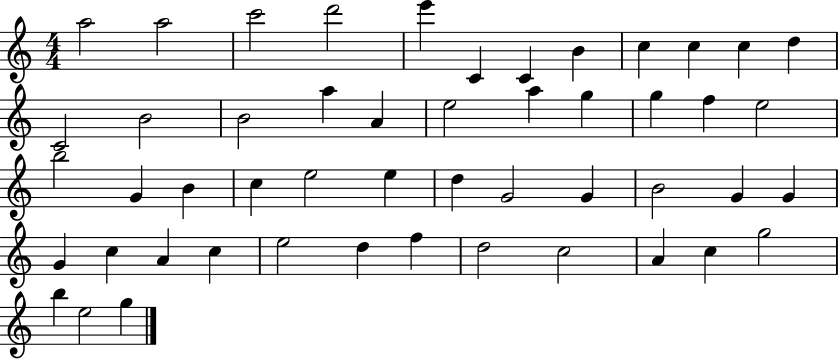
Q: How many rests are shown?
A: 0